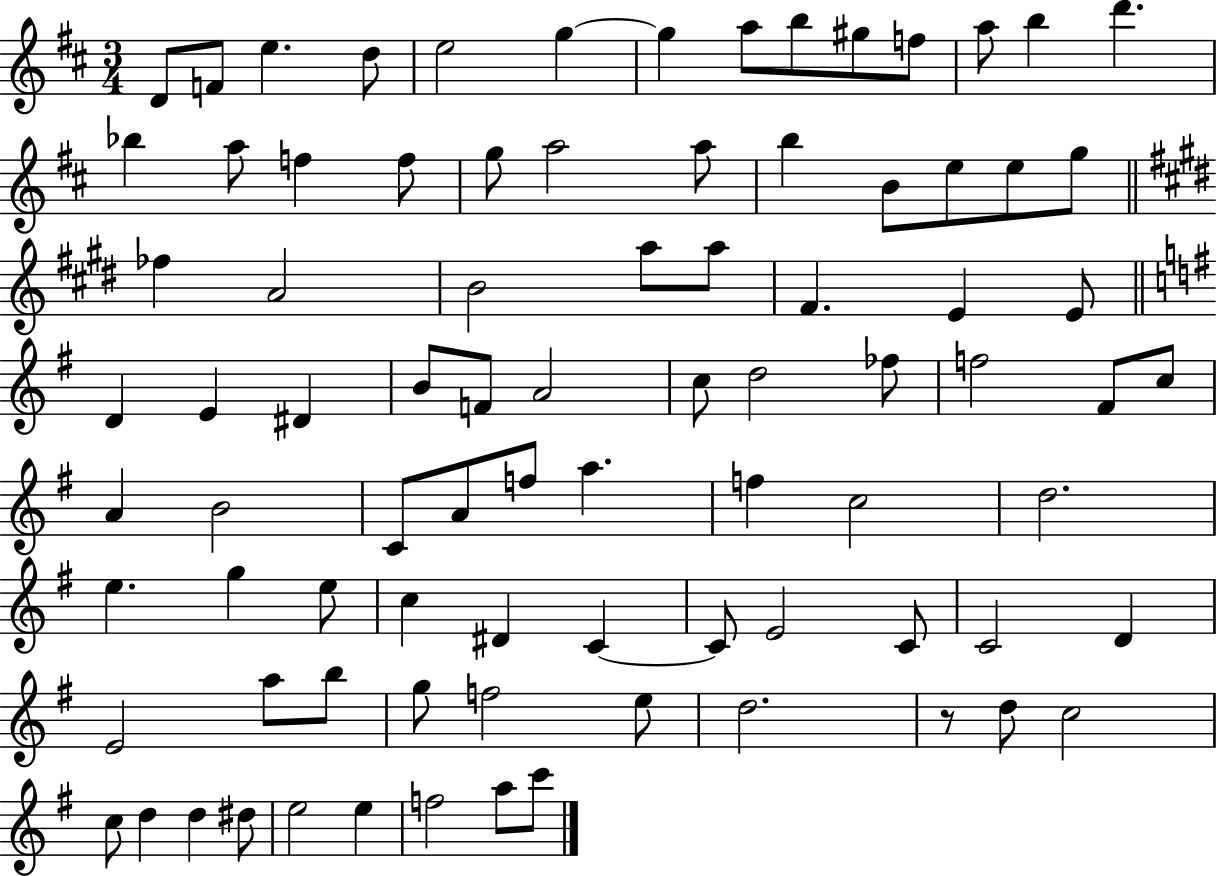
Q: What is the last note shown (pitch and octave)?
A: C6